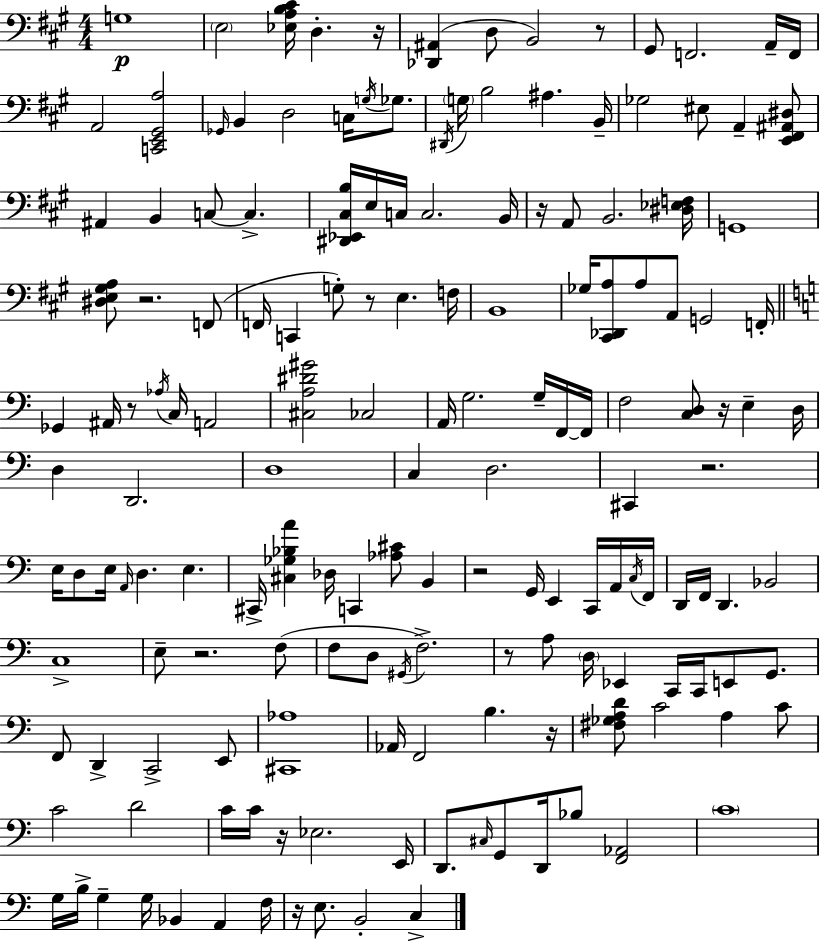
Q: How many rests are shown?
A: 14